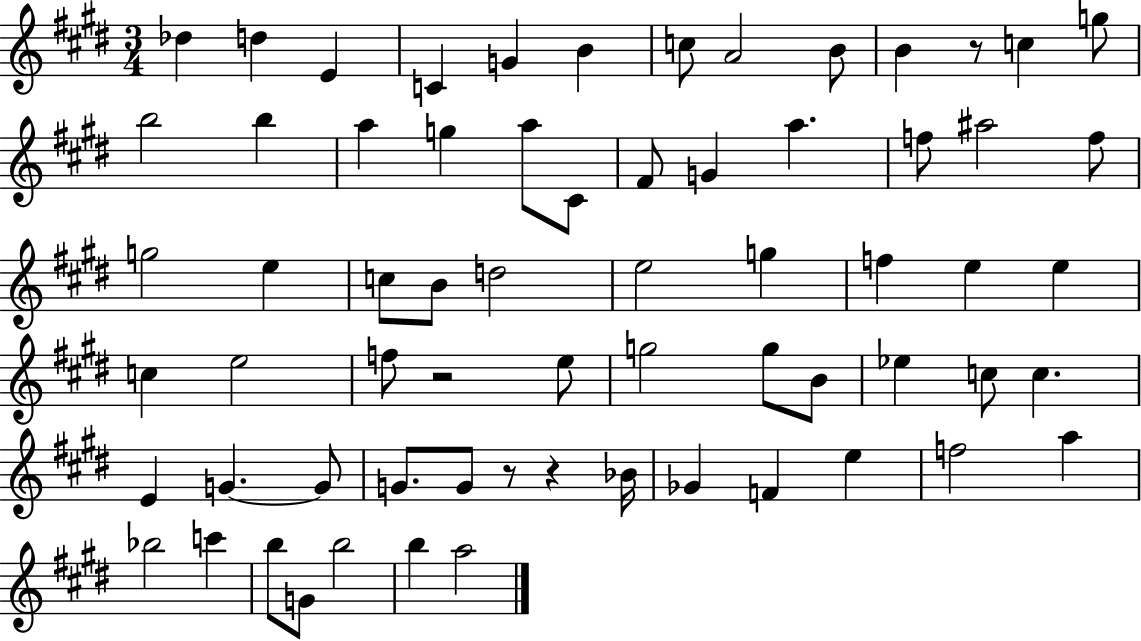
Db5/q D5/q E4/q C4/q G4/q B4/q C5/e A4/h B4/e B4/q R/e C5/q G5/e B5/h B5/q A5/q G5/q A5/e C#4/e F#4/e G4/q A5/q. F5/e A#5/h F5/e G5/h E5/q C5/e B4/e D5/h E5/h G5/q F5/q E5/q E5/q C5/q E5/h F5/e R/h E5/e G5/h G5/e B4/e Eb5/q C5/e C5/q. E4/q G4/q. G4/e G4/e. G4/e R/e R/q Bb4/s Gb4/q F4/q E5/q F5/h A5/q Bb5/h C6/q B5/e G4/e B5/h B5/q A5/h